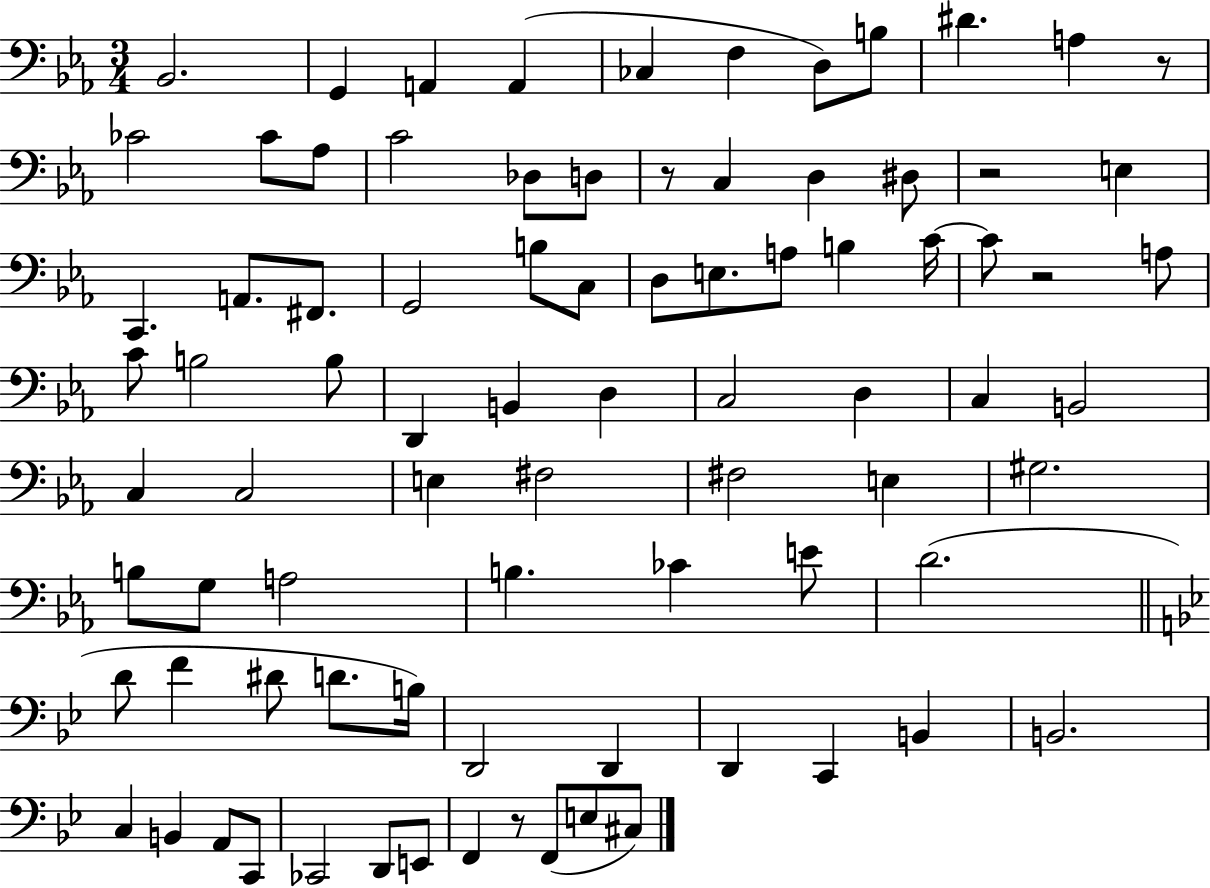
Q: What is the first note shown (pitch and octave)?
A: Bb2